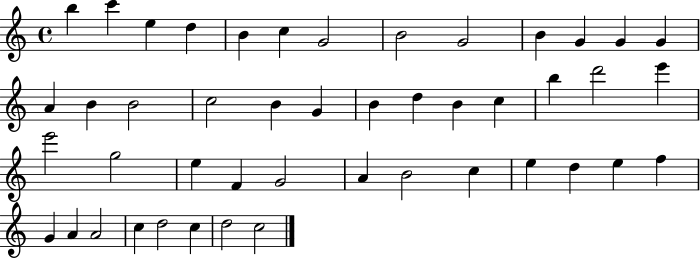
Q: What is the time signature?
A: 4/4